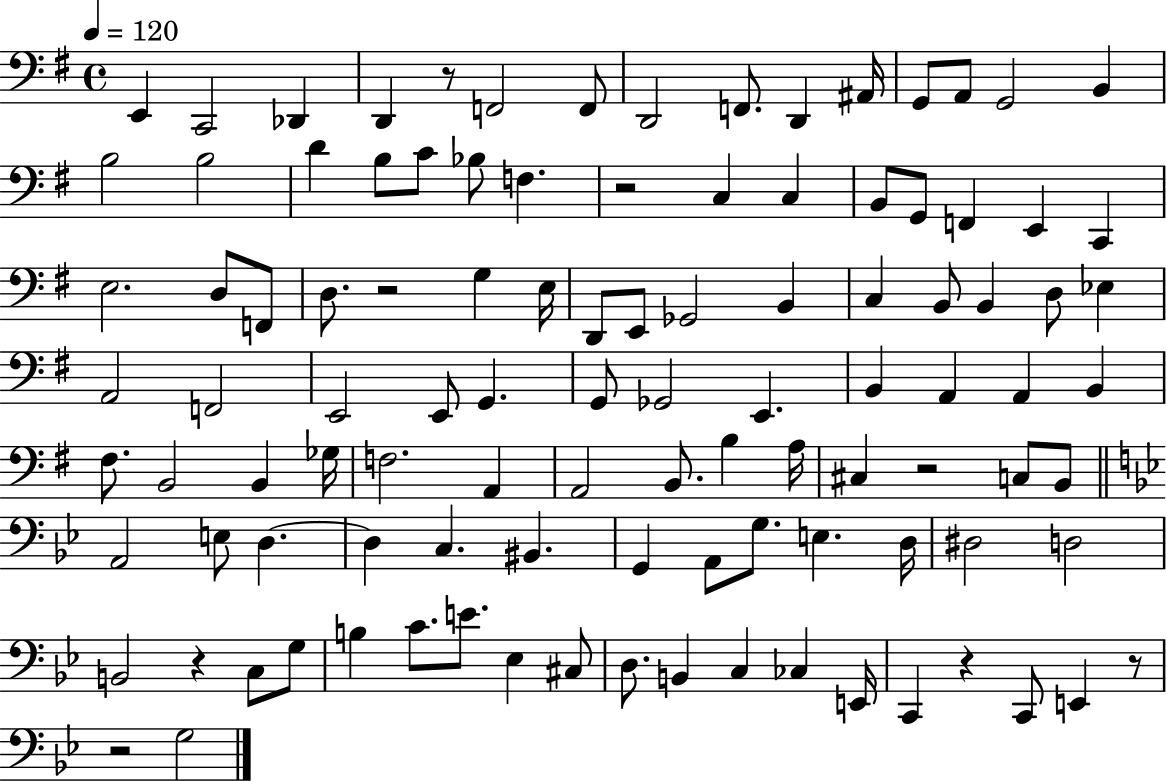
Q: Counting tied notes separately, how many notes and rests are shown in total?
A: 106